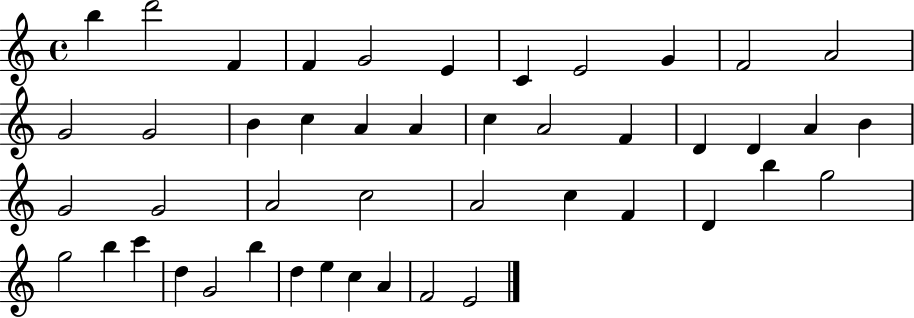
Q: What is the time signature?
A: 4/4